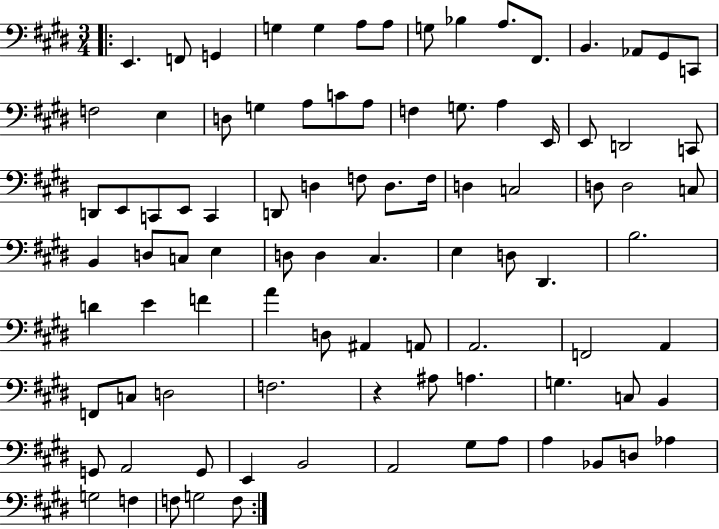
X:1
T:
M:3/4
L:1/8
K:E clef=bass
|: E,,3 =F,, =G,,2 | =G,2 =G,2 A, A, | =G, _B,2 A,3/2 F,,3/2 | B,,3 _A,, G,, =C,, |
=F,4 E,2 | =D, =G,2 A, =C A, | =F,2 =G,3/2 A,2 E,,/2 | E,, =D,,4 =C,, |
=D,, E,, =C,, E,, =C,,2 | =D,, =D,2 =F, =D,3/2 =F,/2 | =D,2 =C,4 | =D, =D,4 =C, |
B,,2 =D, =C, E,2 | =D, =D,2 C,3 | E,2 =D, ^D,,3 | B,6 |
=D2 E2 =F2 | A2 =D, ^A,,2 =A,, | A,,6 | =F,,4 A,,2 |
=F,, =C, =D,4 | =F,6 | z2 ^A, =A,3 | =G,3 =C, B,,2 |
=G,, A,,4 =G,, | E,,2 B,,4 | A,,4 G, A, | A,2 _B,, =D, _A,2 |
=G,4 =F,2 | =F, =G,4 =F, :|